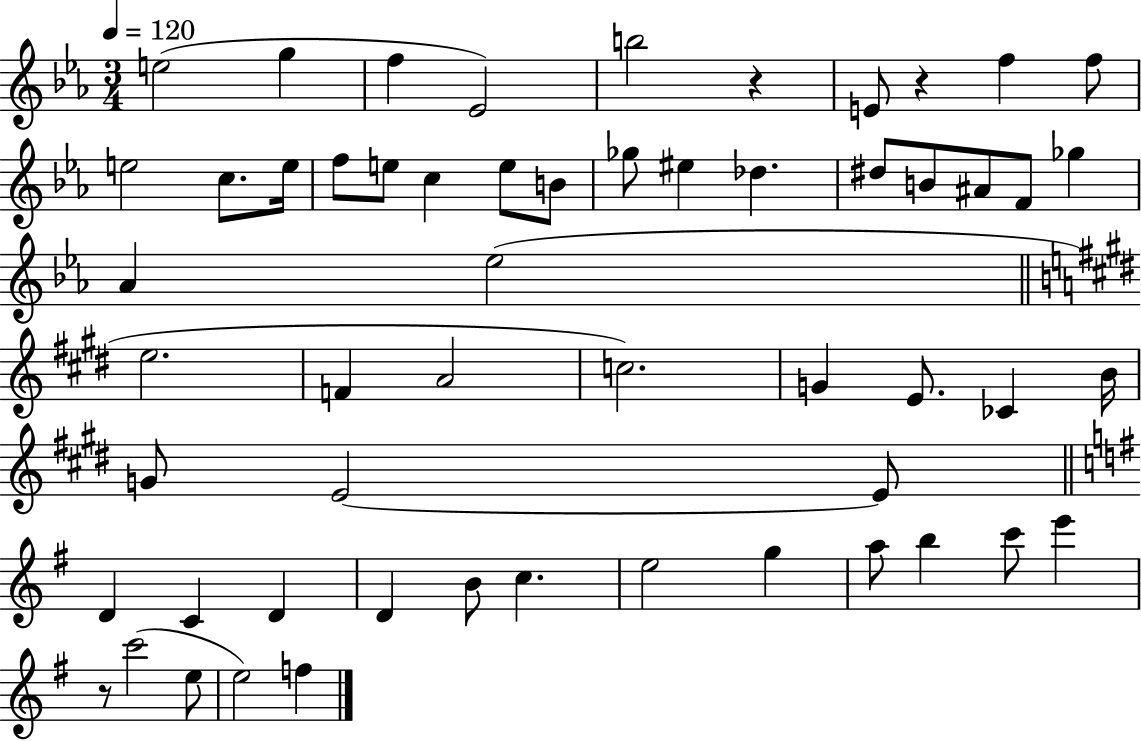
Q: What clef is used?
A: treble